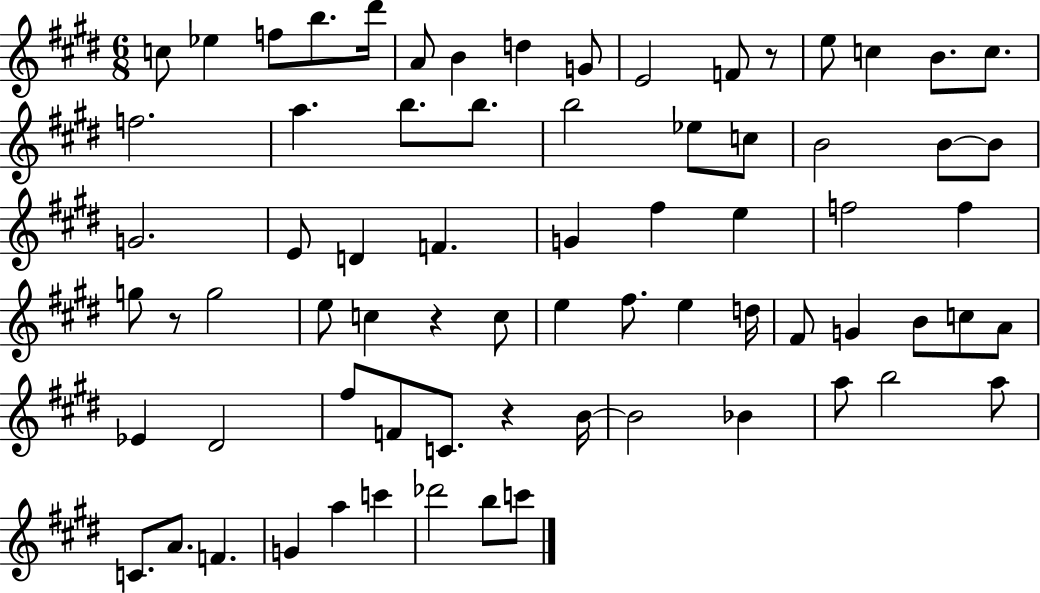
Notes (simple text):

C5/e Eb5/q F5/e B5/e. D#6/s A4/e B4/q D5/q G4/e E4/h F4/e R/e E5/e C5/q B4/e. C5/e. F5/h. A5/q. B5/e. B5/e. B5/h Eb5/e C5/e B4/h B4/e B4/e G4/h. E4/e D4/q F4/q. G4/q F#5/q E5/q F5/h F5/q G5/e R/e G5/h E5/e C5/q R/q C5/e E5/q F#5/e. E5/q D5/s F#4/e G4/q B4/e C5/e A4/e Eb4/q D#4/h F#5/e F4/e C4/e. R/q B4/s B4/h Bb4/q A5/e B5/h A5/e C4/e. A4/e. F4/q. G4/q A5/q C6/q Db6/h B5/e C6/e